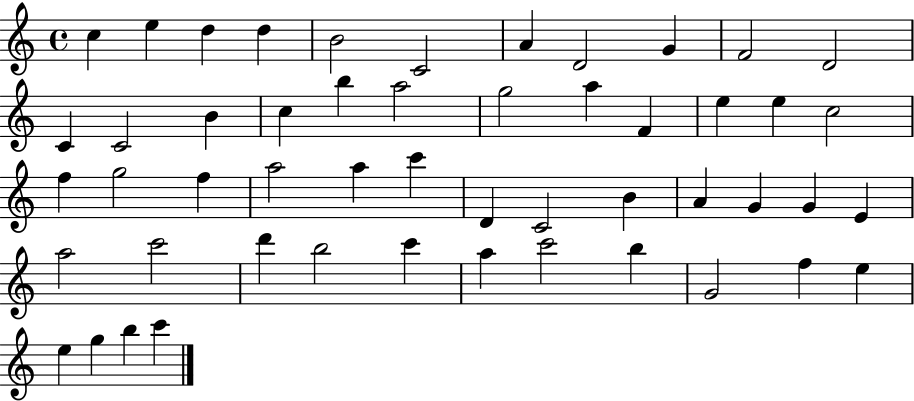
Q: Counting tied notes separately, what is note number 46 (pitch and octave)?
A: F5